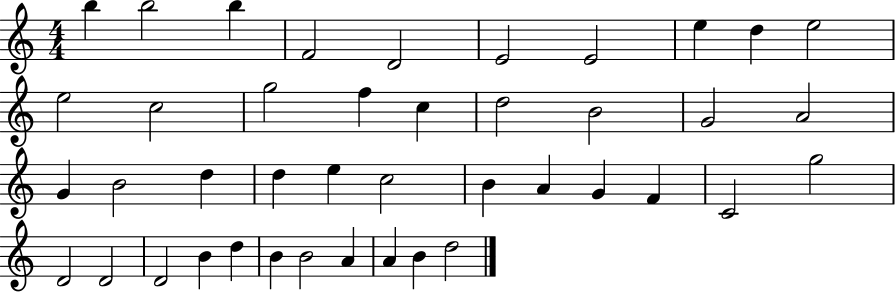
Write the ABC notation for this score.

X:1
T:
M:4/4
L:1/8
K:C
b2 b4 b2 | F4 D4 | E4 E4 | e2 d2 e4 |
e4 c4 | g4 f2 c2 | d4 B4 | G4 A4 |
G2 B4 d2 | d2 e2 c4 | B2 A2 G2 F2 | C4 g4 |
D4 D4 | D4 B2 d2 | B2 B4 A2 | A2 B2 d4 |]